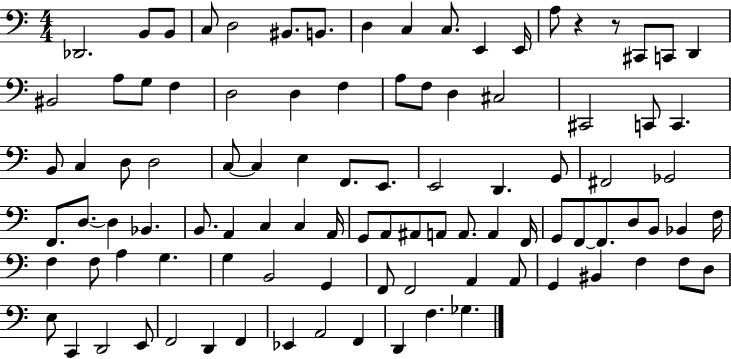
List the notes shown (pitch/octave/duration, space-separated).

Db2/h. B2/e B2/e C3/e D3/h B#2/e. B2/e. D3/q C3/q C3/e. E2/q E2/s A3/e R/q R/e C#2/e C2/e D2/q B#2/h A3/e G3/e F3/q D3/h D3/q F3/q A3/e F3/e D3/q C#3/h C#2/h C2/e C2/q. B2/e C3/q D3/e D3/h C3/e C3/q E3/q F2/e. E2/e. E2/h D2/q. G2/e F#2/h Gb2/h F2/e. D3/e. D3/q Bb2/q. B2/e. A2/q C3/q C3/q A2/s G2/e A2/e A#2/e A2/e A2/e. A2/q F2/s G2/e F2/e F2/e. D3/e B2/e Bb2/q F3/s F3/q F3/e A3/q G3/q. G3/q B2/h G2/q F2/e F2/h A2/q A2/e G2/q B#2/q F3/q F3/e D3/e E3/e C2/q D2/h E2/e F2/h D2/q F2/q Eb2/q A2/h F2/q D2/q F3/q. Gb3/q.